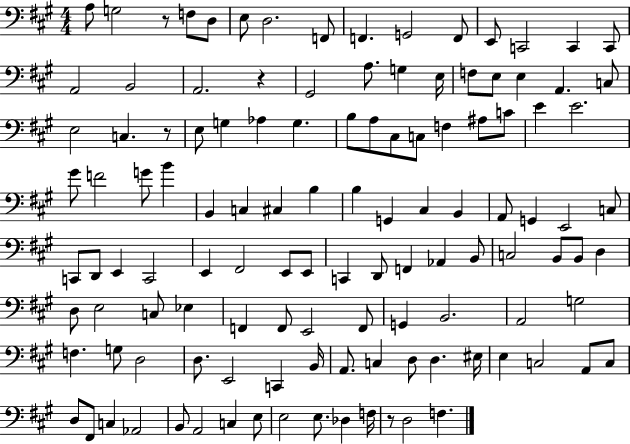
{
  \clef bass
  \numericTimeSignature
  \time 4/4
  \key a \major
  a8 g2 r8 f8 d8 | e8 d2. f,8 | f,4. g,2 f,8 | e,8 c,2 c,4 c,8 | \break a,2 b,2 | a,2. r4 | gis,2 a8. g4 e16 | f8 e8 e4 a,4. c8 | \break e2 c4. r8 | e8 g4 aes4 g4. | b8 a8 cis8 c8 f4 ais8 c'8 | e'4 e'2. | \break gis'8 f'2 g'8 b'4 | b,4 c4 cis4 b4 | b4 g,4 cis4 b,4 | a,8 g,4 e,2 c8 | \break c,8 d,8 e,4 c,2 | e,4 fis,2 e,8 e,8 | c,4 d,8 f,4 aes,4 b,8 | c2 b,8 b,8 d4 | \break d8 e2 c8 ees4 | f,4 f,8 e,2 f,8 | g,4 b,2. | a,2 g2 | \break f4. g8 d2 | d8. e,2 c,4 b,16 | a,8. c4 d8 d4. eis16 | e4 c2 a,8 c8 | \break d8 fis,8 c4 aes,2 | b,8 a,2 c4 e8 | e2 e8. des4 f16 | r8 d2 f4. | \break \bar "|."
}